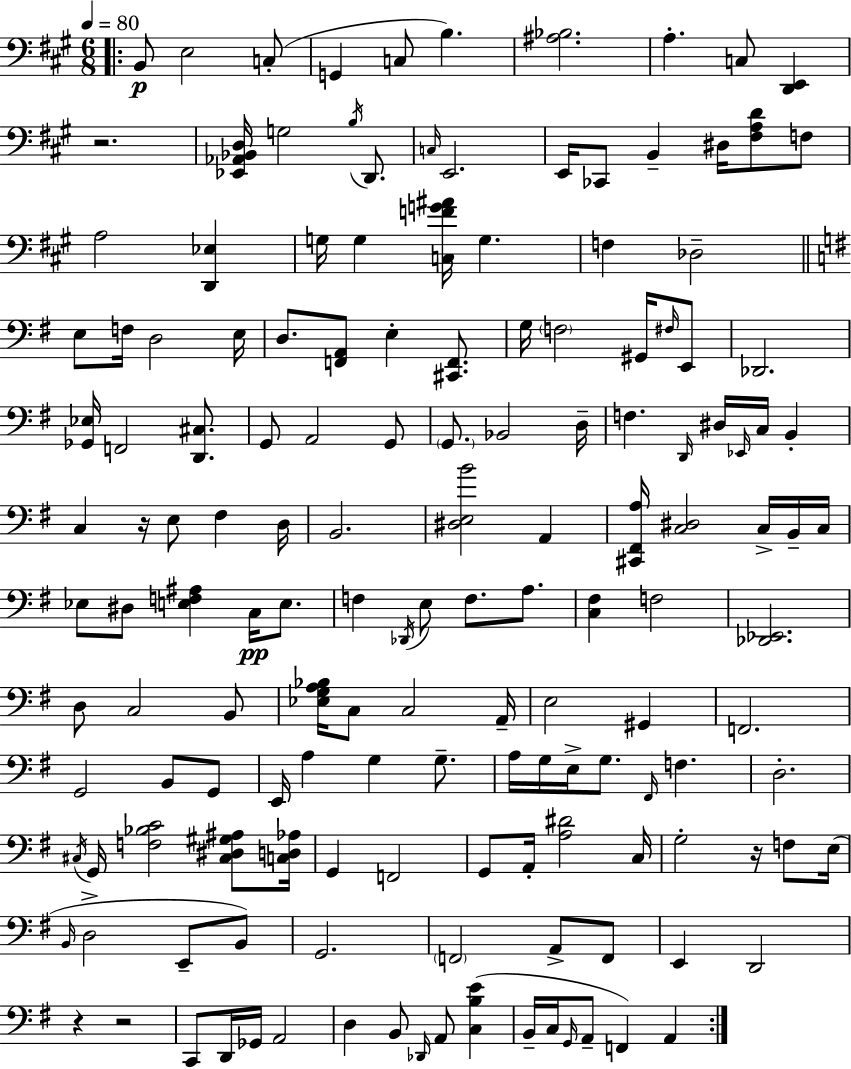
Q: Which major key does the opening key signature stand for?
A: A major